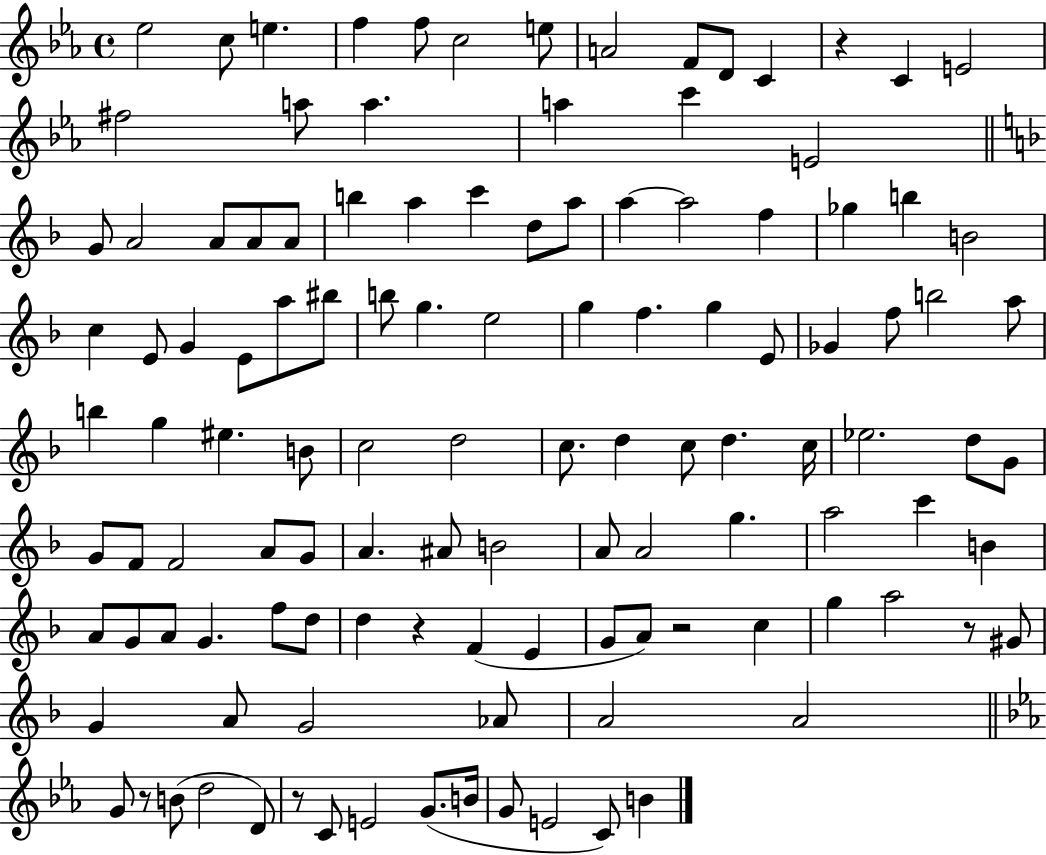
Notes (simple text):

Eb5/h C5/e E5/q. F5/q F5/e C5/h E5/e A4/h F4/e D4/e C4/q R/q C4/q E4/h F#5/h A5/e A5/q. A5/q C6/q E4/h G4/e A4/h A4/e A4/e A4/e B5/q A5/q C6/q D5/e A5/e A5/q A5/h F5/q Gb5/q B5/q B4/h C5/q E4/e G4/q E4/e A5/e B#5/e B5/e G5/q. E5/h G5/q F5/q. G5/q E4/e Gb4/q F5/e B5/h A5/e B5/q G5/q E#5/q. B4/e C5/h D5/h C5/e. D5/q C5/e D5/q. C5/s Eb5/h. D5/e G4/e G4/e F4/e F4/h A4/e G4/e A4/q. A#4/e B4/h A4/e A4/h G5/q. A5/h C6/q B4/q A4/e G4/e A4/e G4/q. F5/e D5/e D5/q R/q F4/q E4/q G4/e A4/e R/h C5/q G5/q A5/h R/e G#4/e G4/q A4/e G4/h Ab4/e A4/h A4/h G4/e R/e B4/e D5/h D4/e R/e C4/e E4/h G4/e. B4/s G4/e E4/h C4/e B4/q